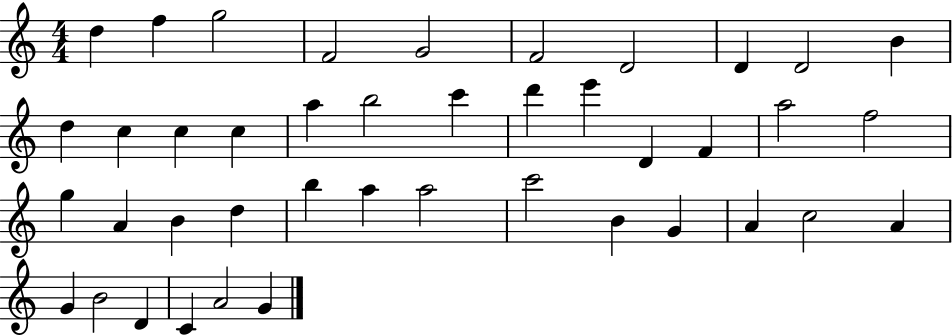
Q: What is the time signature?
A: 4/4